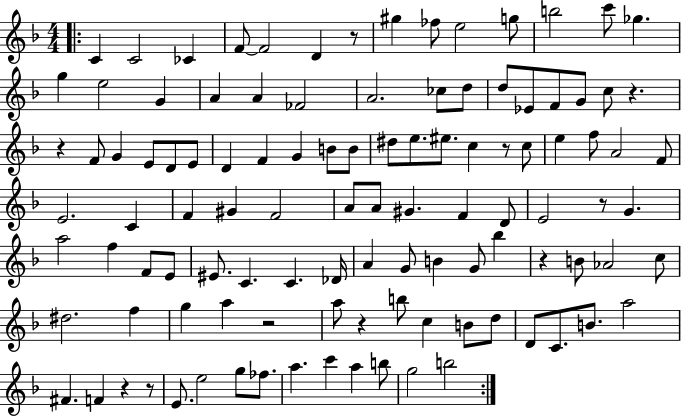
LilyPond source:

{
  \clef treble
  \numericTimeSignature
  \time 4/4
  \key f \major
  \repeat volta 2 { \bar ".|:" c'4 c'2 ces'4 | f'8~ f'2 d'4 r8 | gis''4 fes''8 e''2 g''8 | b''2 c'''8 ges''4. | \break g''4 e''2 g'4 | a'4 a'4 fes'2 | a'2. ces''8 d''8 | d''8 ees'8 f'8 g'8 c''8 r4. | \break r4 f'8 g'4 e'8 d'8 e'8 | d'4 f'4 g'4 b'8 b'8 | dis''8 e''8. eis''8. c''4 r8 c''8 | e''4 f''8 a'2 f'8 | \break e'2. c'4 | f'4 gis'4 f'2 | a'8 a'8 gis'4. f'4 d'8 | e'2 r8 g'4. | \break a''2 f''4 f'8 e'8 | eis'8. c'4. c'4. des'16 | a'4 g'8 b'4 g'8 bes''4 | r4 b'8 aes'2 c''8 | \break dis''2. f''4 | g''4 a''4 r2 | a''8 r4 b''8 c''4 b'8 d''8 | d'8 c'8. b'8. a''2 | \break fis'4. f'4 r4 r8 | e'8. e''2 g''8 fes''8. | a''4. c'''4 a''4 b''8 | g''2 b''2 | \break }
}